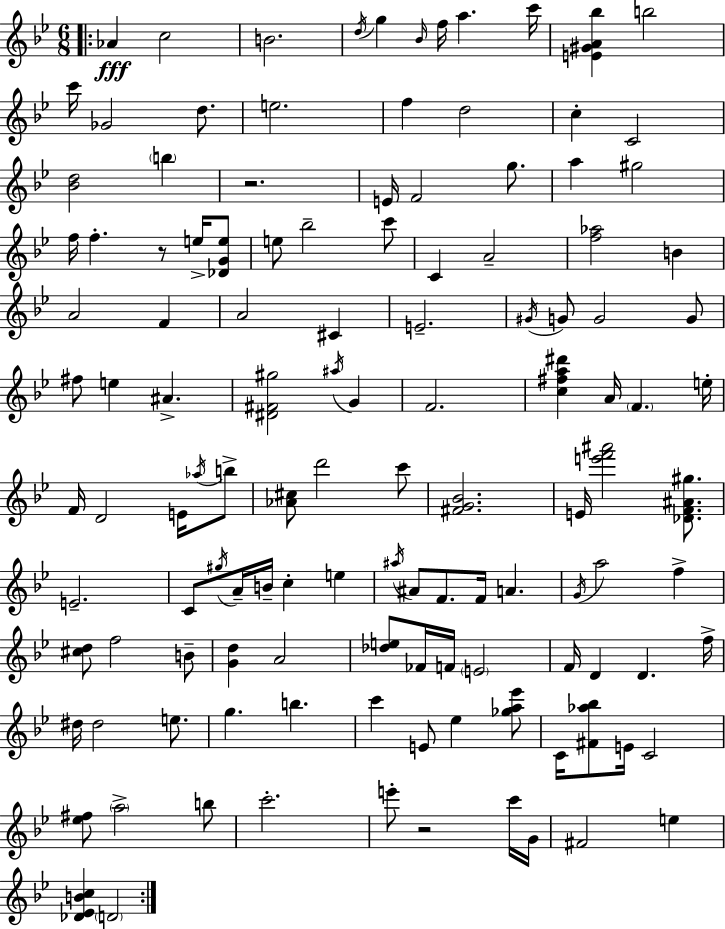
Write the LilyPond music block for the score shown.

{
  \clef treble
  \numericTimeSignature
  \time 6/8
  \key g \minor
  \repeat volta 2 { \bar ".|:" aes'4\fff c''2 | b'2. | \acciaccatura { d''16 } g''4 \grace { bes'16 } f''16 a''4. c'''16 | <e' gis' a' bes''>4 b''2 | \break c'''16 ges'2 d''8. | e''2. | f''4 d''2 | c''4-. c'2 | \break <bes' d''>2 \parenthesize b''4 | r2. | e'16 f'2 g''8. | a''4 gis''2 | \break f''16 f''4.-. r8 e''16-> <des' g' e''>8 | e''8 bes''2-- c'''8 | c'4 a'2-- | <f'' aes''>2 b'4 | \break a'2 f'4 | a'2 cis'4 | e'2.-- | \acciaccatura { gis'16 } g'8 g'2 g'8 | \break fis''8 e''4 ais'4.-> | <dis' fis' gis''>2 \acciaccatura { ais''16 } g'4 | f'2. | <c'' fis'' a'' dis'''>4 a'16 \parenthesize f'4. e''16-. | \break f'16 d'2 e'16 \acciaccatura { aes''16 } b''8-> | <aes' cis''>8 d'''2 c'''8 | <fis' g' bes'>2. | e'16 <e''' f''' ais'''>2 <des' f' ais' gis''>8. | \break e'2.-- | c'8 \acciaccatura { gis''16 } a'16-- b'16-- c''4-. e''4 | \acciaccatura { ais''16 } ais'8 f'8. f'16 a'4. | \acciaccatura { g'16 } a''2 f''4-> | \break <cis'' d''>8 f''2 b'8-- | <g' d''>4 a'2 | <des'' e''>8 fes'16 f'16 \parenthesize e'2 | f'16 d'4 d'4. f''16-> | \break dis''16 dis''2 e''8. | g''4. b''4. | c'''4 e'8 ees''4 <ges'' a'' ees'''>8 | c'16 <fis' aes'' bes''>8 e'16 c'2 | \break <ees'' fis''>8 \parenthesize a''2-> b''8 | c'''2.-. | e'''8-. r2 c'''16 g'16 | fis'2 e''4 | \break <des' ees' b' c''>4 \parenthesize d'2 | }
}